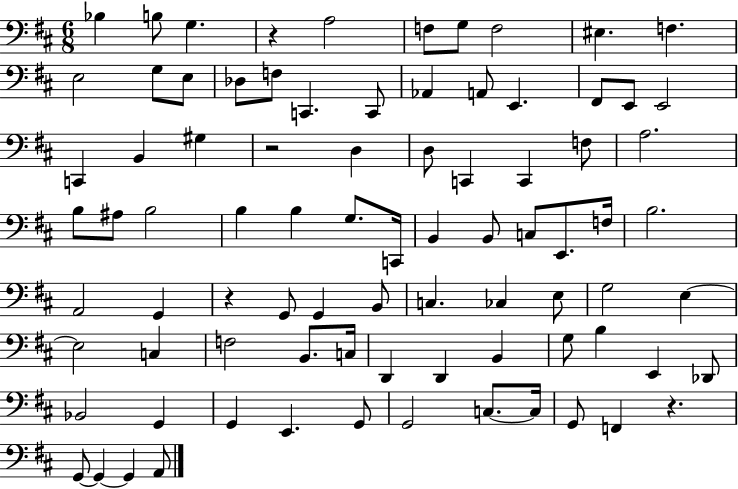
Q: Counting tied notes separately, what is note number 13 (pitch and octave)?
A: Db3